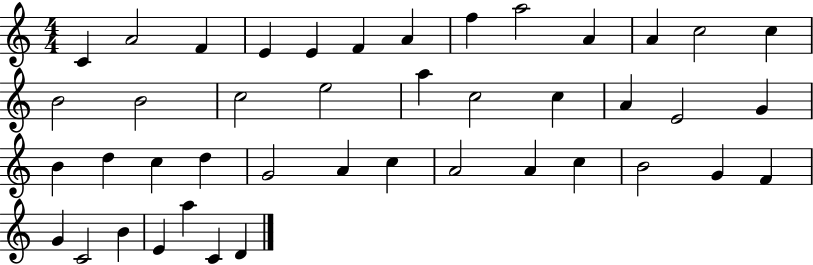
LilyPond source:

{
  \clef treble
  \numericTimeSignature
  \time 4/4
  \key c \major
  c'4 a'2 f'4 | e'4 e'4 f'4 a'4 | f''4 a''2 a'4 | a'4 c''2 c''4 | \break b'2 b'2 | c''2 e''2 | a''4 c''2 c''4 | a'4 e'2 g'4 | \break b'4 d''4 c''4 d''4 | g'2 a'4 c''4 | a'2 a'4 c''4 | b'2 g'4 f'4 | \break g'4 c'2 b'4 | e'4 a''4 c'4 d'4 | \bar "|."
}